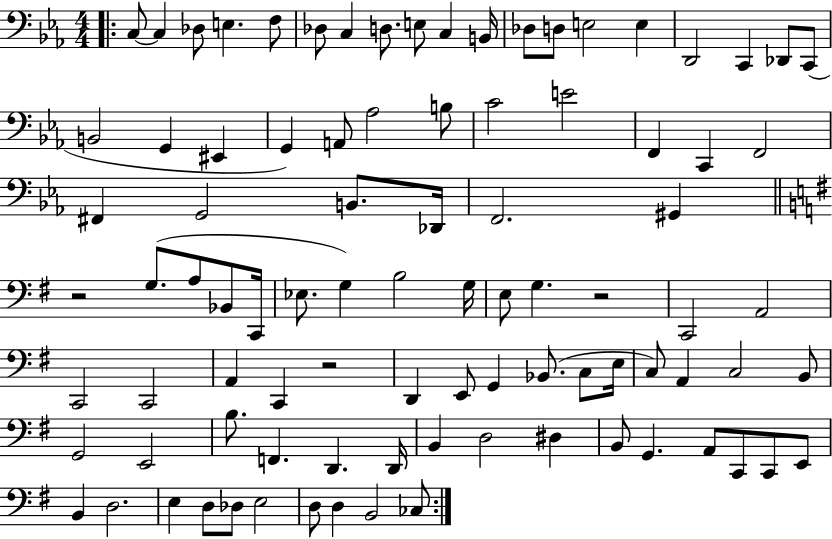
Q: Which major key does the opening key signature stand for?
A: Eb major